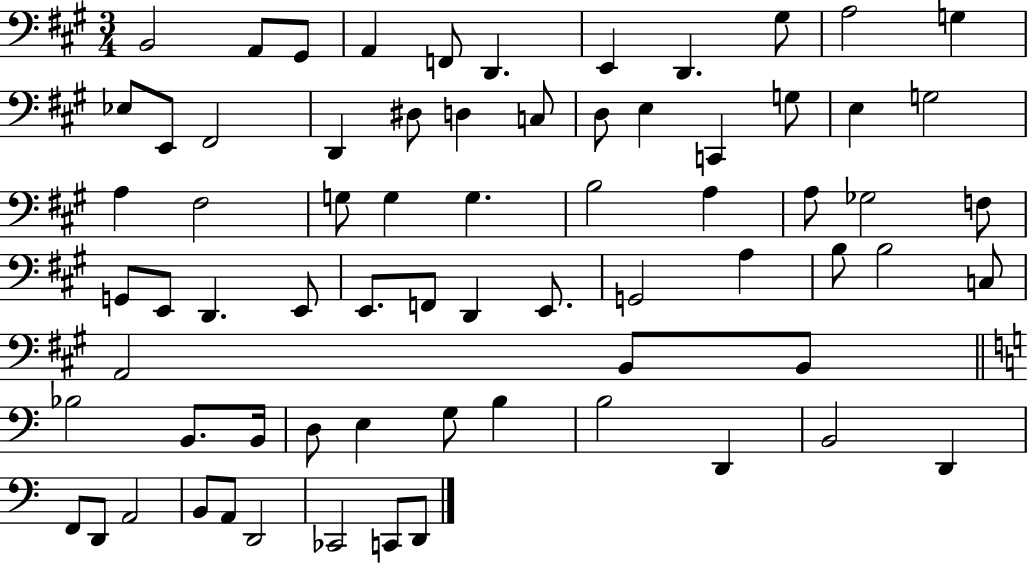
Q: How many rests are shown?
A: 0